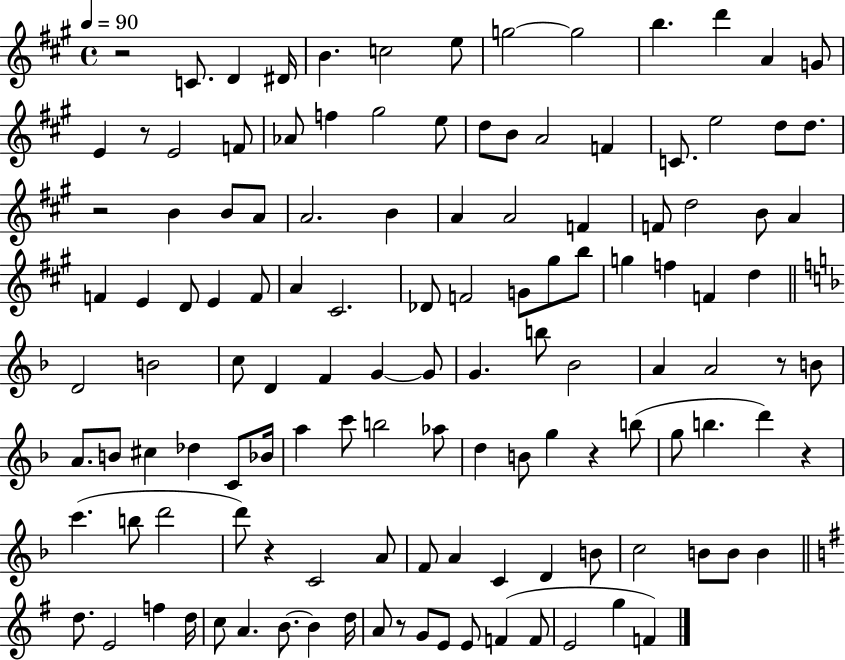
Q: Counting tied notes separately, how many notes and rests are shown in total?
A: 126